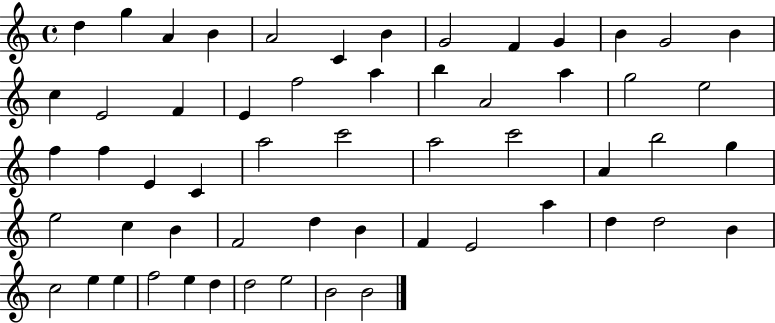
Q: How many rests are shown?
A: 0